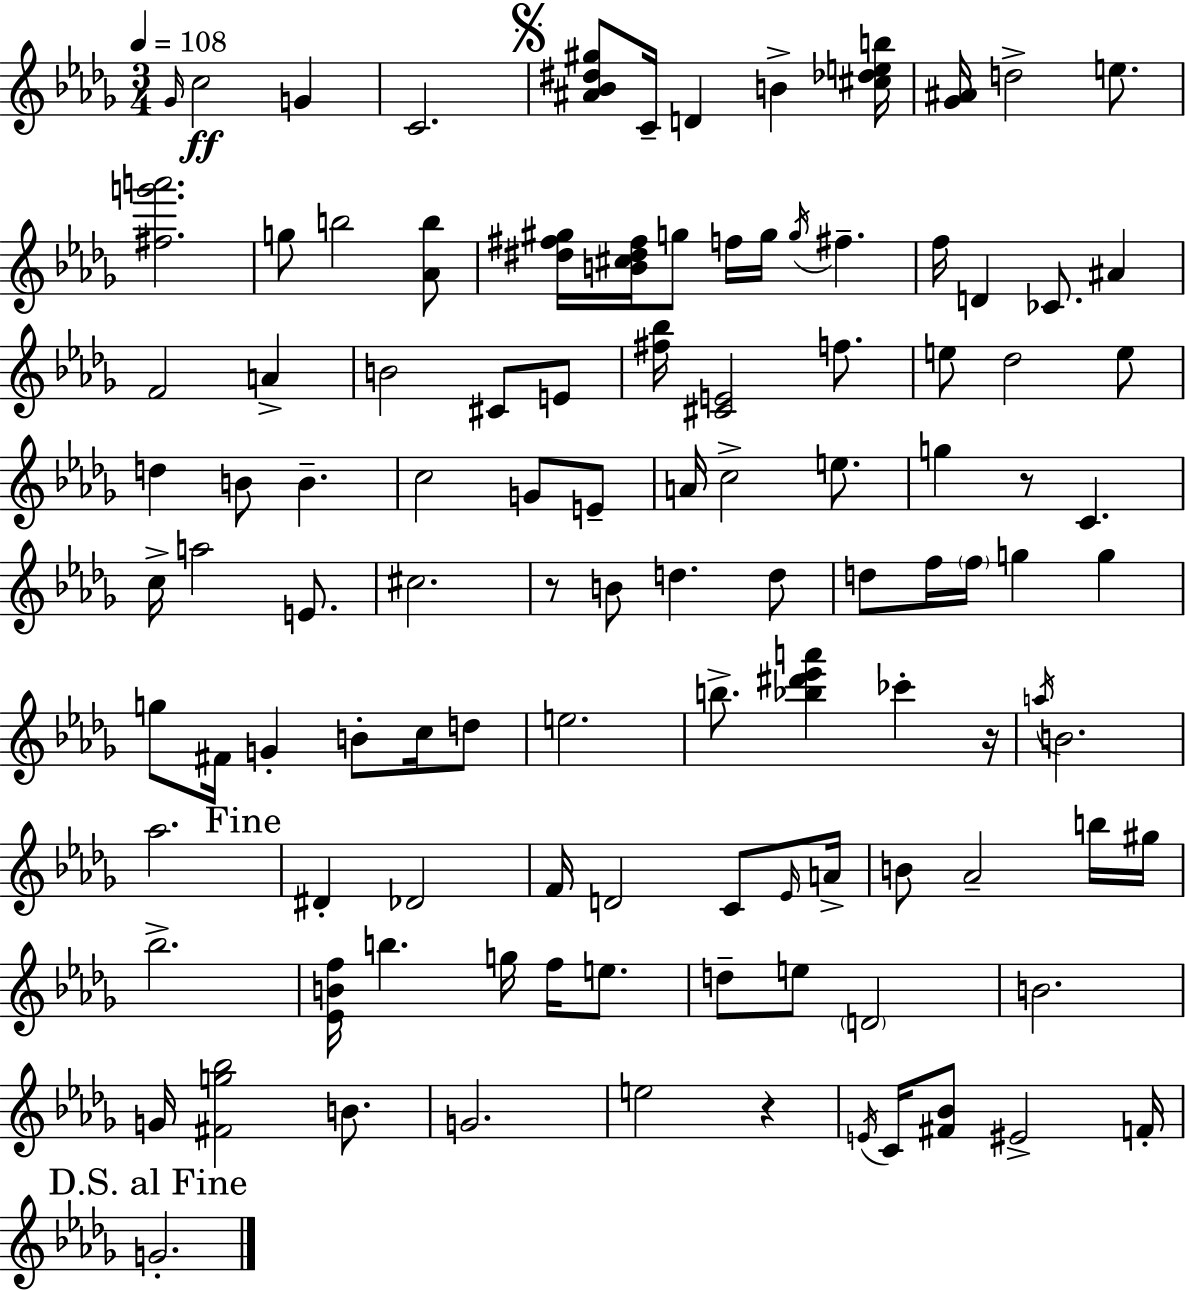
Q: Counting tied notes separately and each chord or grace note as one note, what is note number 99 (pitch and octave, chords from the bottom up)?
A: G4